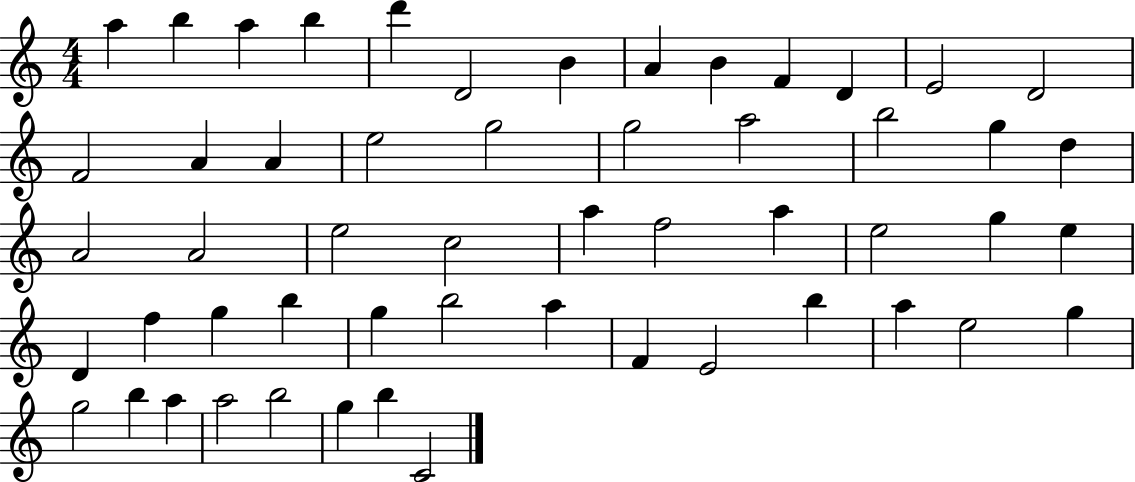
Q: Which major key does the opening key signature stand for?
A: C major